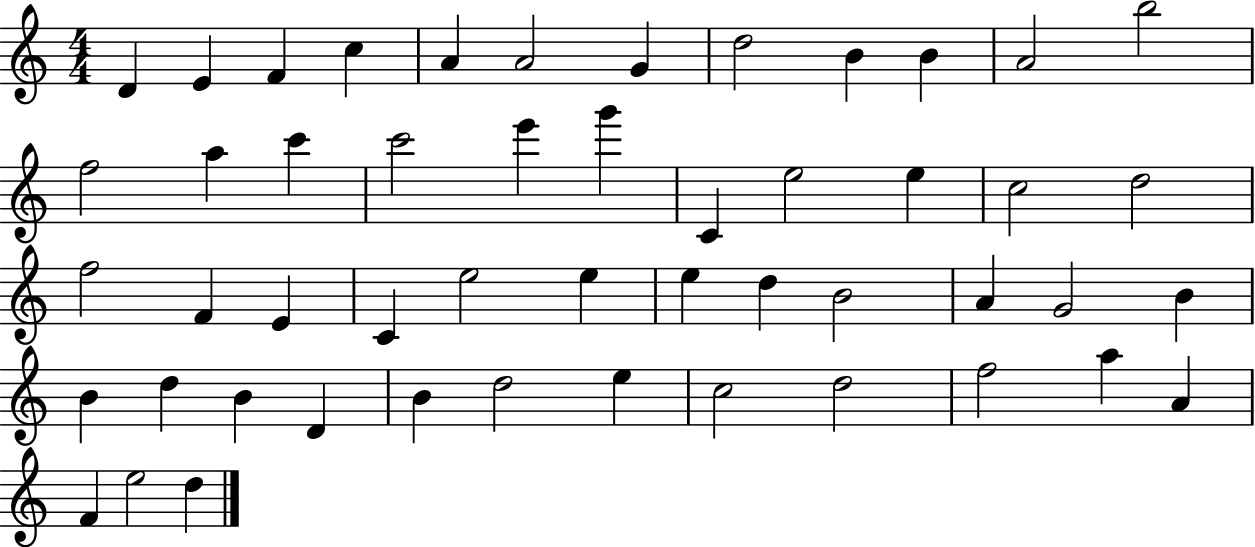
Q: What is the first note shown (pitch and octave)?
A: D4